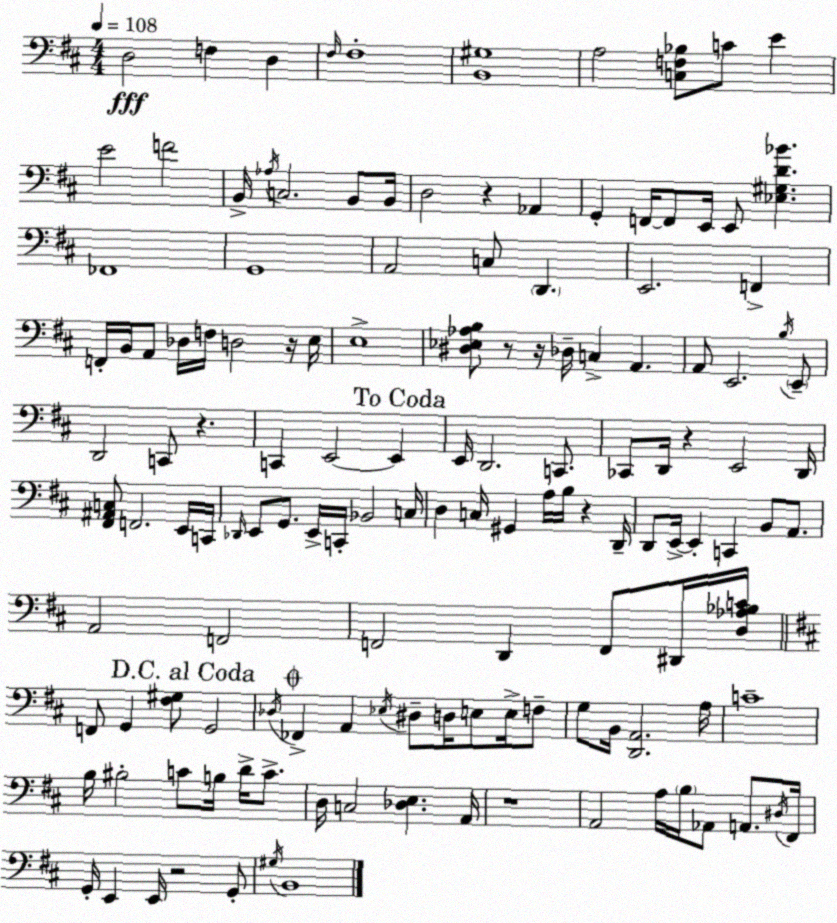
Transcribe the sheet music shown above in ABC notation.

X:1
T:
M:4/4
L:1/8
Q:1/4=108
K:D clef=bass
!fff!D,4 =F,2 D,2 | {F,/2} .F,8 | [B,,^G,]8 | A,4 [=C,=F,_B,] =C E2 |
E4 =F4 | !accent!B,,/2 {/_A,/2} =C,6 B,, B,,/2 | D,4 z2 _A,,2 | .G,,2 =F,,/2- =F,, E,,/2 E,, [_E,^G,D_B]3 |
_F,,8 | G,,8 | A,,4 =C, D,,3 | E,,6 !accent!=F,,2 |
.=F,,/2 B,,/2 A,, _D,/2 =F,/2 =D,4 z/2 E,/2 | !accent!E,8 | [^D,_E,_A,B,] z z/2 !tenuto!_D,/2 !accent!=C,2 =A,,3 | A,, E,,6 {/B,/2} !tenuto!E,, |
D,,4 =C,, z3 | =C,,2 E,,4- E,,2 "^To Coda"| E,,/2 D,,6 =C,,3/2 | _C,, D,,/2 z2 E,,4 D,,/2 |
[F,,^A,,=C,] =F,,6 E,,/2 =C,,/2 | {_D,,/2} E,, G,,3/2 !accent!E,,/2 .=C,,/2 _B,,4 =C,/2 | D,2 =C,/2 ^G,,2 A,/2 B,/2 z2 !tenuto!D,,/2 | D,, !accent!E,,/2- .E,,2 =C,,2 B,, A,,3/2 |
A,,4 =F,,4 | =F,,4 D,,2 =F,, ^D,,/2 [=D,_A,_B,=C]/2 ||
K:D clef=bass
=F,, G,,2 [^F,^G,] =G,,4 "^D.C. al Coda"| {/_D,/2} !coda!!accent!_F,,2 A,,2 {/_E,/2} !tenuto!^D, =D,/2 =E, !accent!=E,/2 !tenuto!=F, | G, B,,/2 [D,,A,,]6 A,/2 | !tenuto!=C8 |
B,/2 .^B,4 =C =B,/2 !accent!D/2 !accent!=C3/2 | D,/2 =C,4 [_D,E,]3 A,,/2 | z8 | A,,4 A,/2 B,/2 _A,, =A,,3/2 {/^D,/2} F,,/2 |
.G,,/2 E,,2 E,,/2 z4 .G,, | {/^G,/2} B,,8 |]